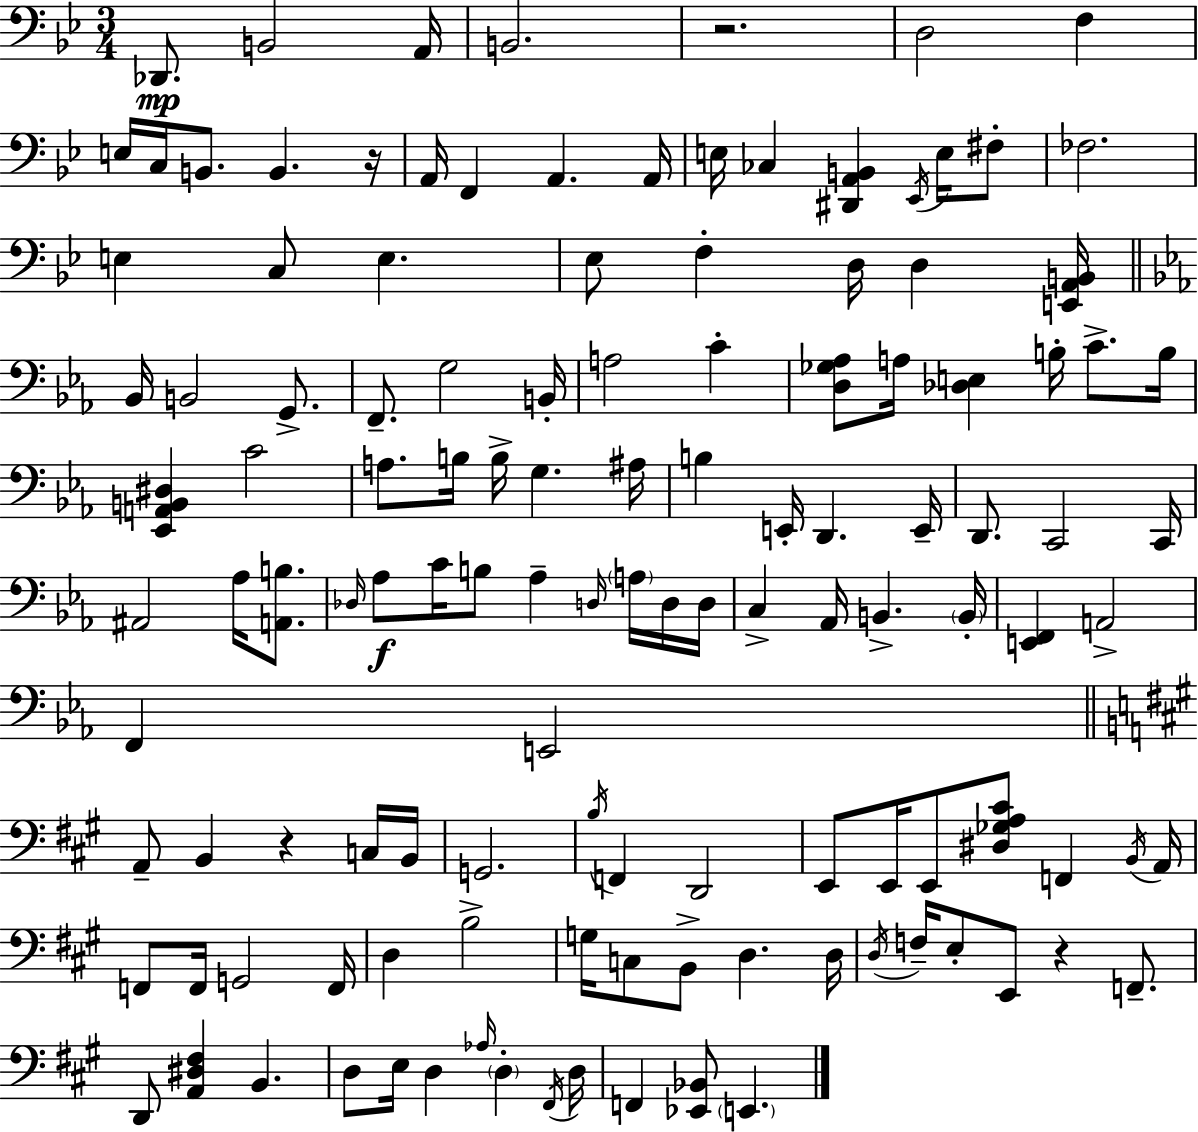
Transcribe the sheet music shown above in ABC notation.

X:1
T:
M:3/4
L:1/8
K:Gm clef=bass
!mp!_D,,3/2 =B,,4 A,,/2 | =B,,6 | z6 | D,4 F,2 |
=E,/2 C,/2 =B,,3/2 =B,,3 z/2 | A,,/2 F,,2 A,,3 A,,/2 | =E,/2 _C,2 [^D,,A,,=B,,]2 {/_E,,/2} =E,/2 .^F, | _F,6 |
=E,2 C, =E,3 | E, .F,2 D,/2 D,2 [=E,,A,,=B,,]/2 ||
K:Eb clef=bass
B,,/2 =B,,4 !accent!G,,3/2 | !tenuto!F,,3/2 G,4 .=B,,/2 | =A,4 .C2 | [D,_G,A,] =A,/2 [_D,=E,]2 .=B,/2 !accent!C3/2 =B,/2 |
[E,,=A,,=B,,^D,]2 C4 | =A,3/2 =B,/2 !accent!=B,/2 G,3 ^A,/2 | =B,2 .=E,,/2 D,,3 !tenuto!=E,,/2 | D,,3/2 C,,4 C,,/2 |
^A,,4 _A,/2 [=A,,=B,]3/2 | {_D,/2} !f!A, C/2 =B, !tenuto!A,2 {=D,/2} =A,/2 =D,/2 =D,/2 | !accent!C,2 A,,/2 !accent!=B,,3 .=B,,/2 | [=E,,F,,]2 !accent!=A,,4 |
F,,2 =E,,4 ||
K:A clef=bass
!tenuto!A,, B,,2 z2 =C,/2 B,,/2 | =G,,6 | {/B,/2} =F,,2 D,,4 | E,, E,,/2 E,, [^D,_G,A,C] =F,,2 {/B,,/2} A,,/2 |
=F,, =F,,/2 =G,,4 =F,,/2 | D,2 !accent!B,4 | =G,/2 =C, !accent!B,, D,3 D,/2 | {/D,/2} !tenuto!=F,/2 .E, E,, z2 !tenuto!=F,,3/2 |
D,, [A,,^D,F,]2 B,,3 | D, E,/2 D,2 {_A,/2} .D,2 {/F,,/2} D,/2 | =F,,2 [_E,,_B,,] =E,,3 |]